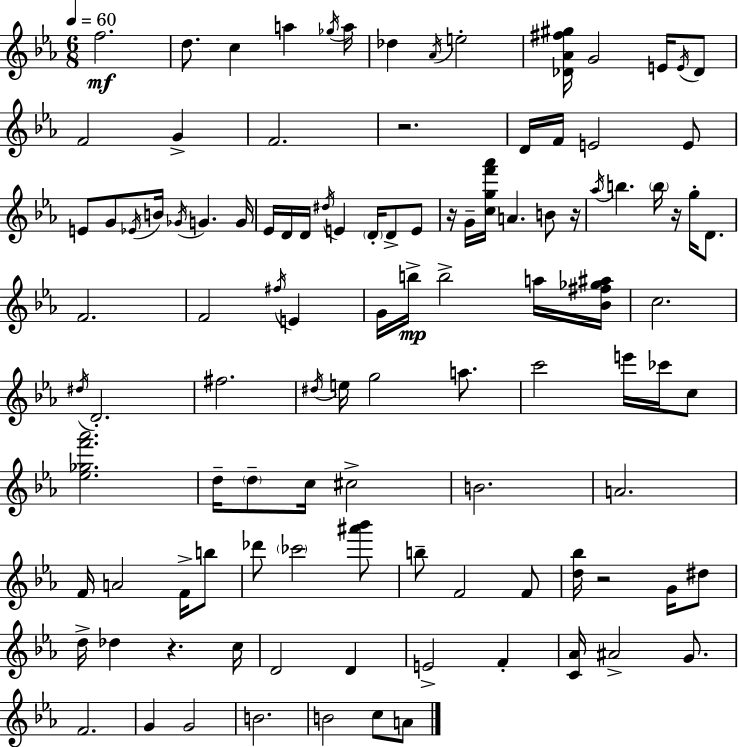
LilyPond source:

{
  \clef treble
  \numericTimeSignature
  \time 6/8
  \key c \minor
  \tempo 4 = 60
  f''2.\mf | d''8. c''4 a''4 \acciaccatura { ges''16 } a''16 | des''4 \acciaccatura { aes'16 } e''2-. | <des' aes' fis'' gis''>16 g'2 e'16 \acciaccatura { e'16 } des'8 | \break f'2 g'4-> | f'2. | r2. | d'16 f'16 e'2 e'8 | \break e'8 g'8 \acciaccatura { ees'16 } b'16 \acciaccatura { ges'16 } g'4. g'16 | ees'16 d'16 d'16 \acciaccatura { dis''16 } e'4 \parenthesize d'16-. d'8-> e'8 | r16 g'16-- <c'' g'' f''' aes'''>16 a'4. b'8 r16 | \acciaccatura { aes''16 } b''4. \parenthesize b''16 r16 g''16-. d'8. | \break f'2. | f'2 \acciaccatura { fis''16 } e'4 | g'16 b''16->\mp b''2-> a''16 <bes' fis'' ges'' ais''>16 | c''2. | \break \acciaccatura { dis''16 } d'2.-. | fis''2. | \acciaccatura { dis''16 } e''16 g''2 a''8. | c'''2 e'''16 ces'''16 c''8 | \break <ees'' ges'' f''' aes'''>2. | d''16-- \parenthesize d''8-- c''16 cis''2-> | b'2. | a'2. | \break f'16 a'2 f'16-> b''8 | des'''8 \parenthesize ces'''2 <ais''' bes'''>8 | b''8-- f'2 f'8 | <d'' bes''>16 r2 g'16 dis''8 | \break d''16-> des''4 r4. c''16 | d'2 d'4 | e'2-> f'4-. | <c' aes'>16 ais'2-> g'8. | \break f'2. | g'4 g'2 | b'2. | b'2 c''8 a'8 | \break \bar "|."
}